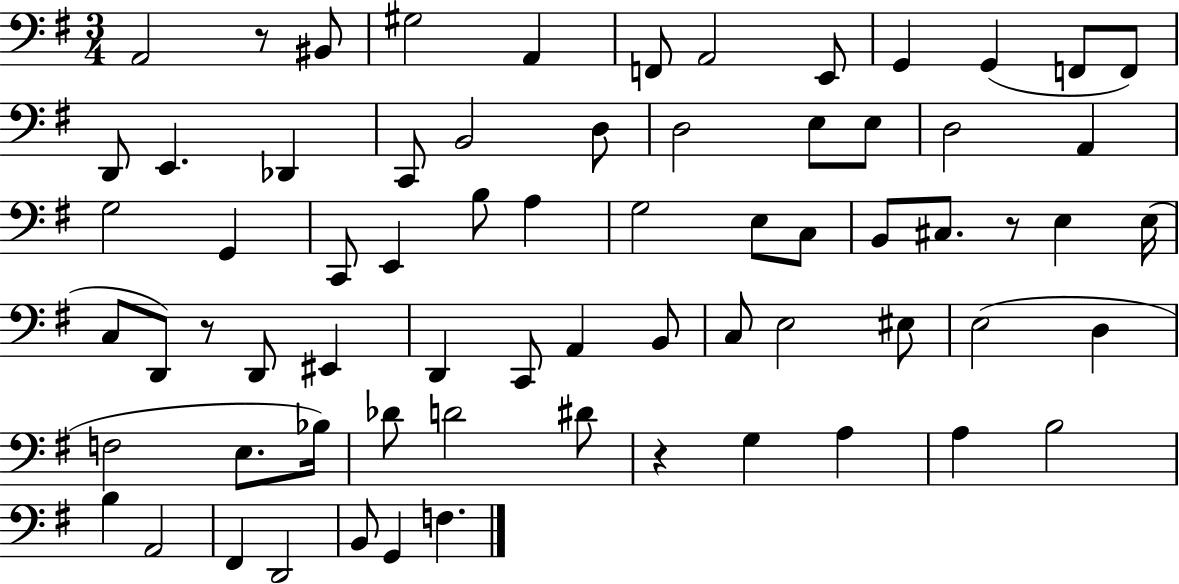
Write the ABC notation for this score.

X:1
T:
M:3/4
L:1/8
K:G clef=bass
A,,4 z ^B,, | ^G,4 A,,2 | =F,, A,,4 E,, | G,,2 (G,,2 =F,, =F,,) |
D,, E,,3 _D,,2 | C,, B,,4 D, | D,4 E, E, | D,4 A,,2 |
G,4 G,,2 | C,, E,,2 B, A,2 | G,4 E, C, | B,, ^C,3/2 z E,2 (E,/2 |
C, D,,) z D,, ^E,,2 | D,,2 C,, A,,2 B,, | C, E,4 ^E, | (E,4 D,2 |
=F,4 E,3/2 _B,/2) | _D =D4 ^D | z2 G,2 A,2 | A,2 B,4 |
B,2 A,,4 | F,,2 D,,4 | B,, G,,2 =F,3 |]